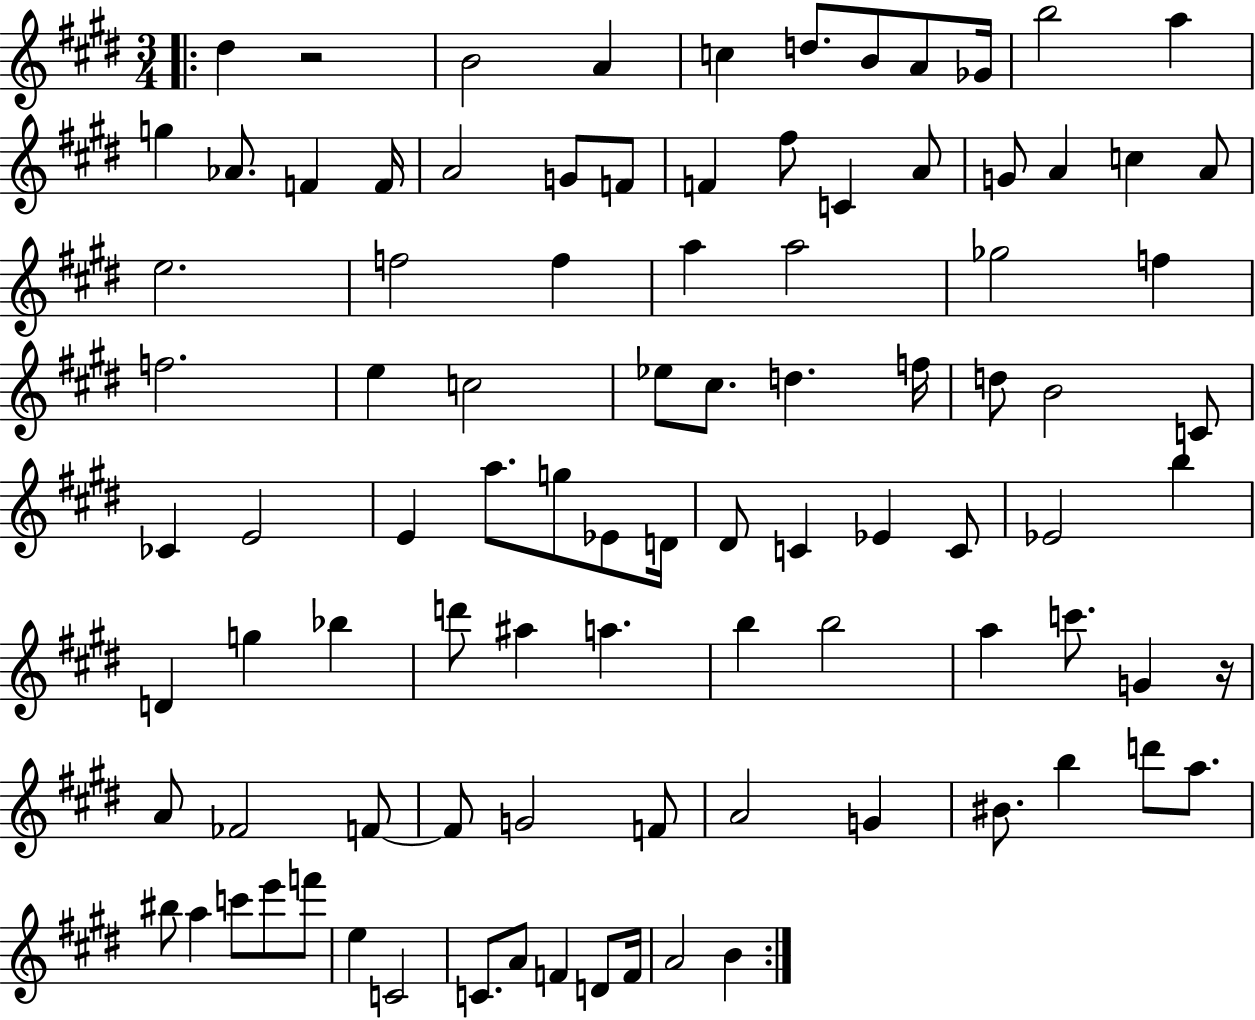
{
  \clef treble
  \numericTimeSignature
  \time 3/4
  \key e \major
  \repeat volta 2 { \bar ".|:" dis''4 r2 | b'2 a'4 | c''4 d''8. b'8 a'8 ges'16 | b''2 a''4 | \break g''4 aes'8. f'4 f'16 | a'2 g'8 f'8 | f'4 fis''8 c'4 a'8 | g'8 a'4 c''4 a'8 | \break e''2. | f''2 f''4 | a''4 a''2 | ges''2 f''4 | \break f''2. | e''4 c''2 | ees''8 cis''8. d''4. f''16 | d''8 b'2 c'8 | \break ces'4 e'2 | e'4 a''8. g''8 ees'8 d'16 | dis'8 c'4 ees'4 c'8 | ees'2 b''4 | \break d'4 g''4 bes''4 | d'''8 ais''4 a''4. | b''4 b''2 | a''4 c'''8. g'4 r16 | \break a'8 fes'2 f'8~ | f'8 g'2 f'8 | a'2 g'4 | bis'8. b''4 d'''8 a''8. | \break bis''8 a''4 c'''8 e'''8 f'''8 | e''4 c'2 | c'8. a'8 f'4 d'8 f'16 | a'2 b'4 | \break }
}